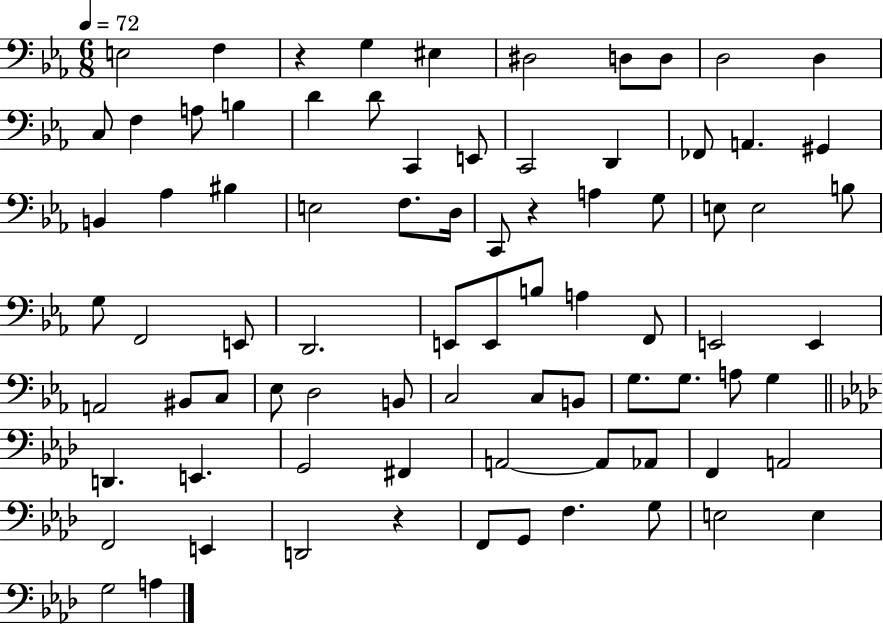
X:1
T:
M:6/8
L:1/8
Q:1/4=72
K:Eb clef=bass
=E,4 F,2 | z2 G,2 ^E,2 | ^D,4 =D, =D, | D,4 D,2 |
C, F,2 =A, =B,2 | D2 D C,,2 =E,, | C,,4 D,,2 | _F,, =A,,3 ^G,,2 |
=B,,2 A,2 ^B,2 | =E,4 F,3/2 D,/2 | C,, z2 =A,2 G, | =E, =E,4 =B, |
G, F,,4 =E,, | D,,6 | =E,, =E,, =B, =A,2 F,, | =E,,4 =E,,2 |
=A,,4 ^B,, C, | E, D,4 =B,, | C,4 C, =B,, | G,3/2 G,3/2 =A, G,2 ||
K:Ab clef=bass
=D,,3 =E,,3 | G,,4 ^F,,2 | =A,,4- =A,, _A,, | F,,2 =A,,4 |
F,,4 =E,,2 | =D,,4 z2 | F,, G,, F,3 G, | =E,4 =E,2 |
G,4 =A,2 |]